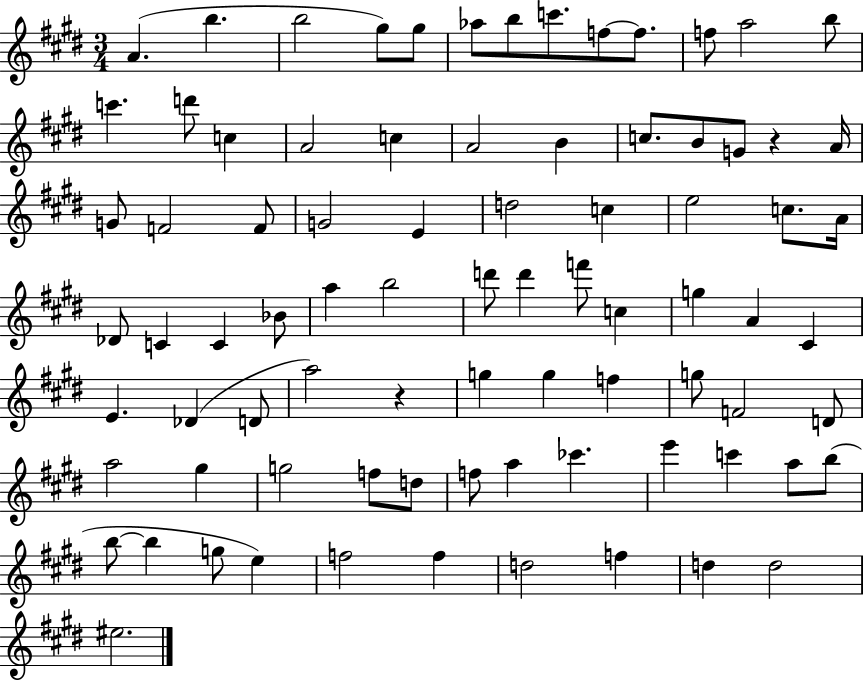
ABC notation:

X:1
T:
M:3/4
L:1/8
K:E
(A3 b3 | b4 g) g | _a b =c'3/2 =f- =f3/2 | =f a4 b |
=c'3 =d' =c2 | A4 =c2 | A4 B2 | =c3/2 B =G z2 A/2 |
=G =F4 =F | =G4 E2 | =d4 =c2 | e4 =c3/2 A/2 |
_D =C2 =C2 _B | a2 b4 | =d' =d'2 =f' =c2 | =g2 A2 C2 |
E3 (_D2 =D | a4) z2 | =g2 =g2 =f2 | =g =F4 =D |
a4 g2 | =g4 =f =d | =f a2 _c'3 | e'2 =c'2 a (b |
b- b2 =g e2) | =f4 =f2 | =d4 =f2 | =d2 =d4 |
^e6 |]